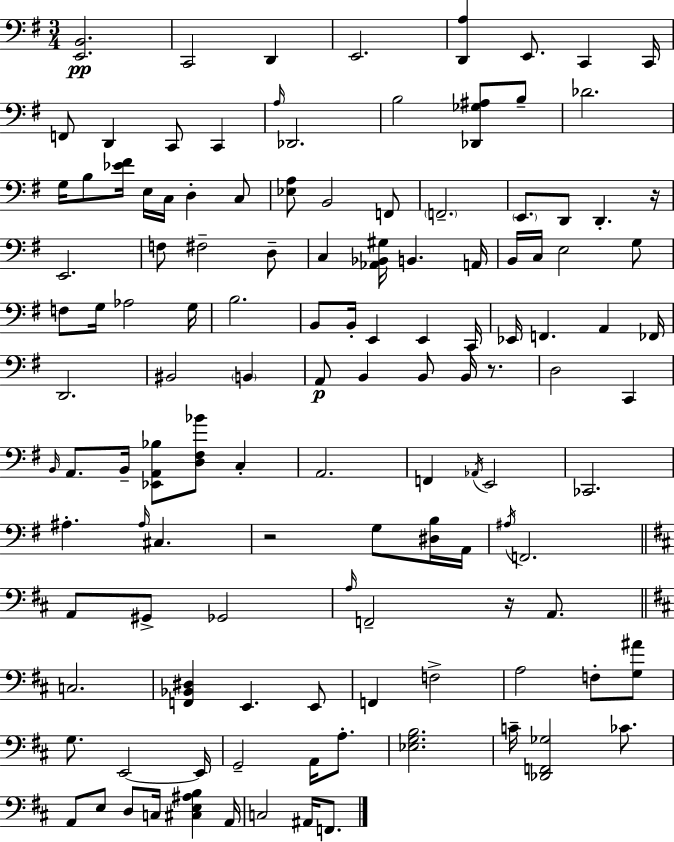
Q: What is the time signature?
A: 3/4